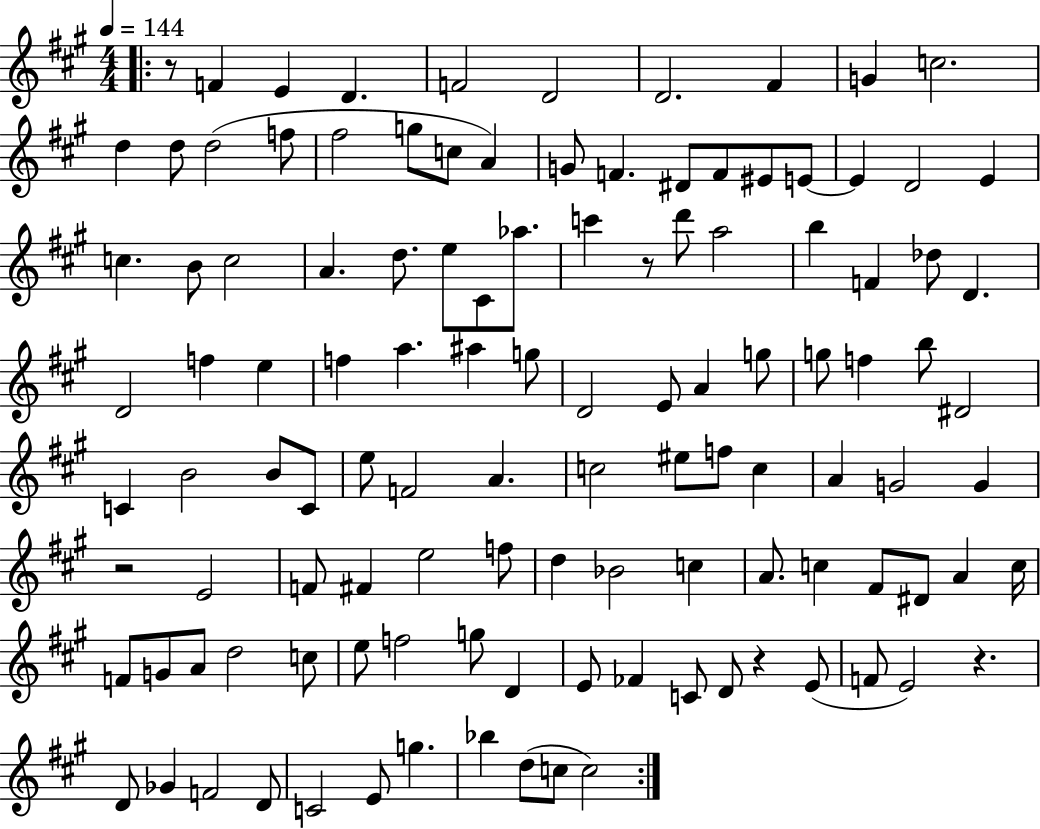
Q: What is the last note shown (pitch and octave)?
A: C5